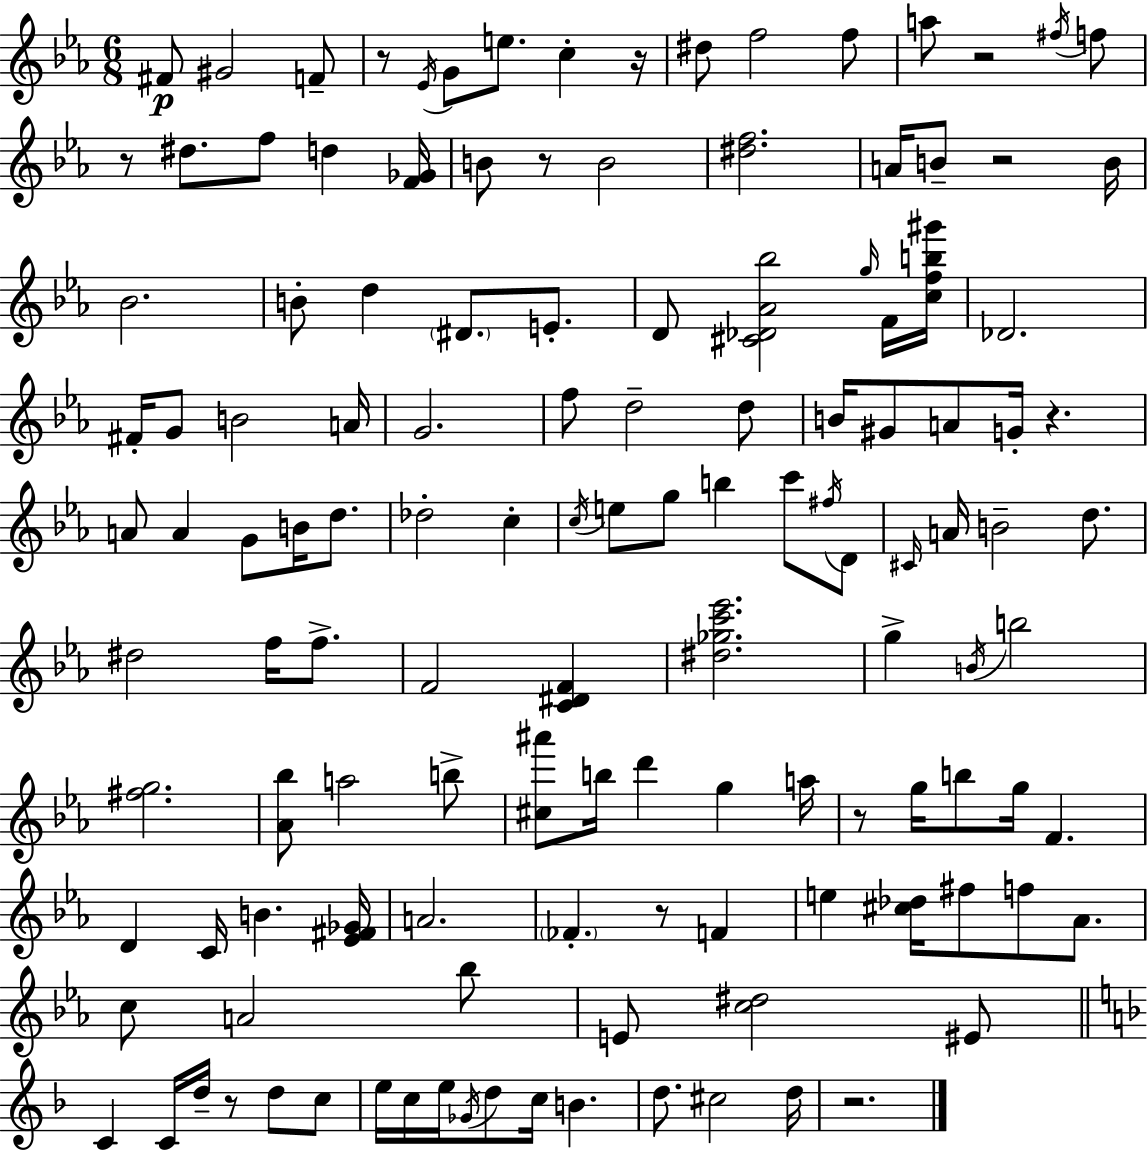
{
  \clef treble
  \numericTimeSignature
  \time 6/8
  \key ees \major
  fis'8\p gis'2 f'8-- | r8 \acciaccatura { ees'16 } g'8 e''8. c''4-. r16 | dis''8 f''2 f''8 | a''8 r2 \acciaccatura { fis''16 } f''8 | \break r8 dis''8. f''8 d''4 <f' ges'>16 | b'8 r8 b'2 | <dis'' f''>2. | a'16 b'8-- r2 b'16 | \break bes'2. | b'8-. d''4 \parenthesize dis'8. e'8.-. | d'8 <cis' des' aes' bes''>2 \grace { g''16 } f'16 <c'' f'' b'' gis'''>16 | des'2. | \break fis'16-. g'8 b'2 a'16 | g'2. | f''8 d''2-- d''8 | b'16 gis'8 a'8 g'16-. r4. | \break a'8 a'4 g'8 b'16 d''8. | des''2-. c''4-. | \acciaccatura { c''16 } e''8 g''8 b''4 c'''8 \acciaccatura { fis''16 } d'8 | \grace { cis'16 } a'16 b'2-- d''8. | \break dis''2 f''16 f''8.-> | f'2 <c' dis' f'>4 | <dis'' ges'' c''' ees'''>2. | g''4-> \acciaccatura { b'16 } b''2 | \break <fis'' g''>2. | <aes' bes''>8 a''2 b''8-> | <cis'' ais'''>8 b''16 d'''4 g''4 a''16 | r8 g''16 b''8 g''16 f'4. | \break d'4 c'16 b'4. <ees' fis' ges'>16 | a'2. | \parenthesize fes'4.-. r8 f'4 | e''4 <cis'' des''>16 fis''8 f''8 aes'8. | \break c''8 a'2 bes''8 | e'8 <c'' dis''>2 eis'8 | \bar "||" \break \key d \minor c'4 c'16 d''16-- r8 d''8 c''8 | e''16 c''16 e''16 \acciaccatura { ges'16 } d''8 c''16 b'4. | d''8. cis''2 d''16 | r2. | \break \bar "|."
}